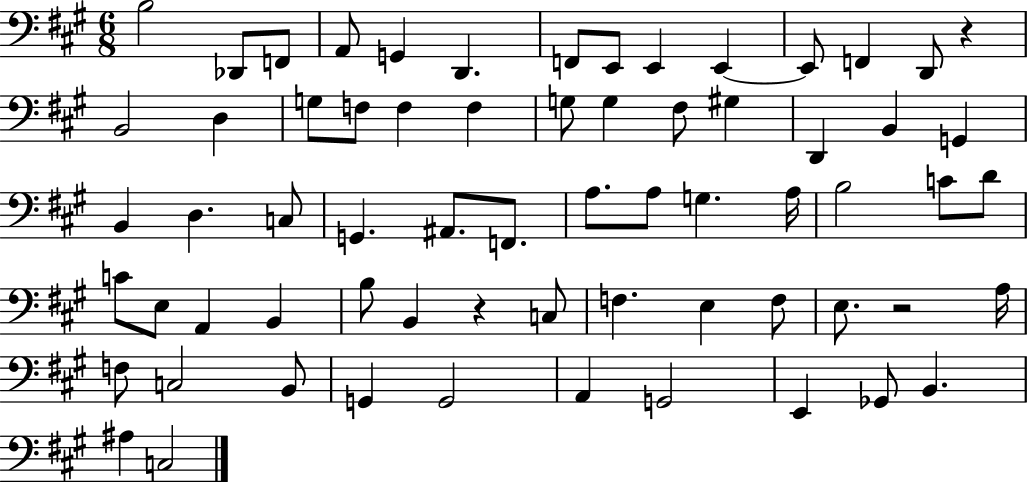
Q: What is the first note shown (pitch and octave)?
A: B3